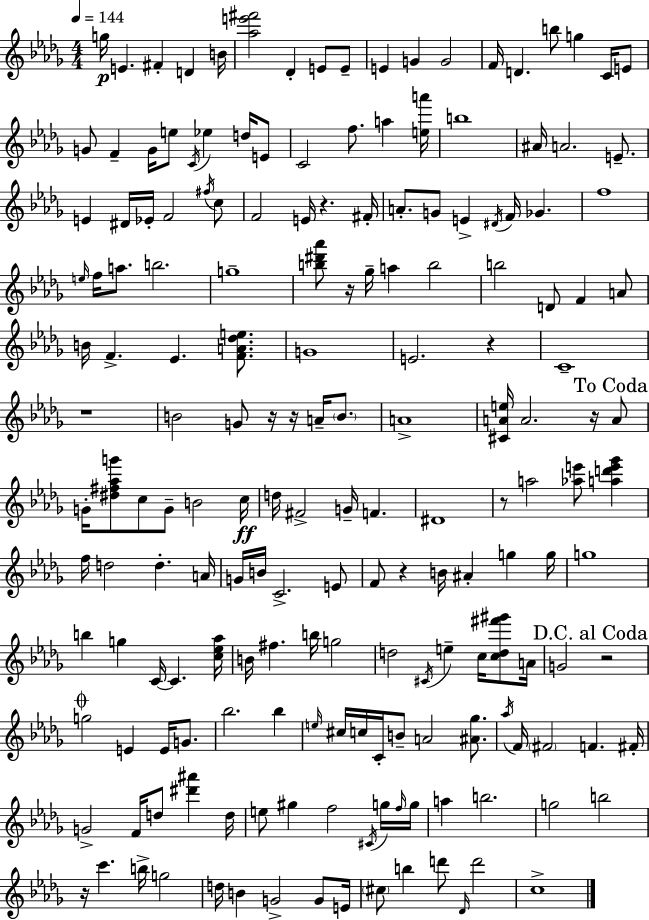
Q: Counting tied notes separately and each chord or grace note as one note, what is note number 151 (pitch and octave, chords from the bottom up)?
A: F5